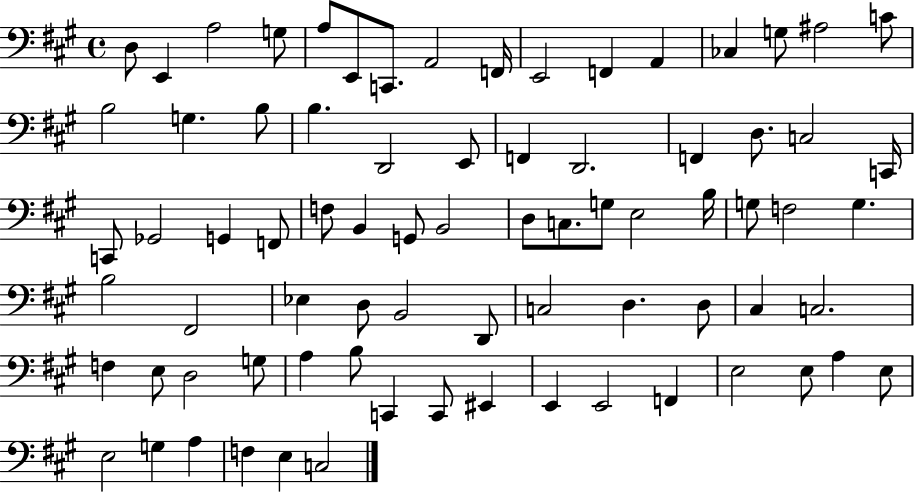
{
  \clef bass
  \time 4/4
  \defaultTimeSignature
  \key a \major
  d8 e,4 a2 g8 | a8 e,8 c,8. a,2 f,16 | e,2 f,4 a,4 | ces4 g8 ais2 c'8 | \break b2 g4. b8 | b4. d,2 e,8 | f,4 d,2. | f,4 d8. c2 c,16 | \break c,8 ges,2 g,4 f,8 | f8 b,4 g,8 b,2 | d8 c8. g8 e2 b16 | g8 f2 g4. | \break b2 fis,2 | ees4 d8 b,2 d,8 | c2 d4. d8 | cis4 c2. | \break f4 e8 d2 g8 | a4 b8 c,4 c,8 eis,4 | e,4 e,2 f,4 | e2 e8 a4 e8 | \break e2 g4 a4 | f4 e4 c2 | \bar "|."
}